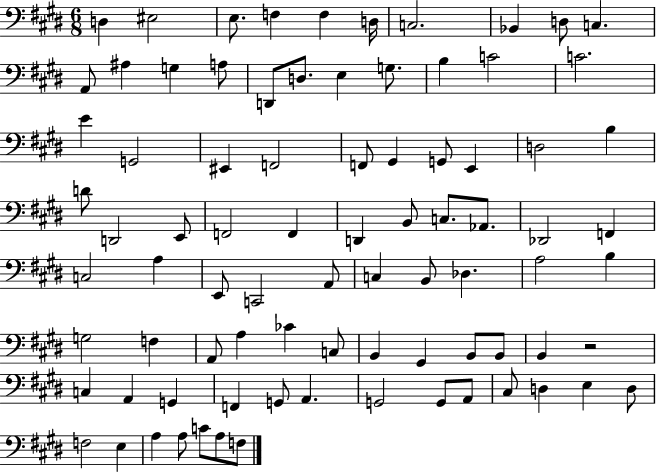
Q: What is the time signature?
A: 6/8